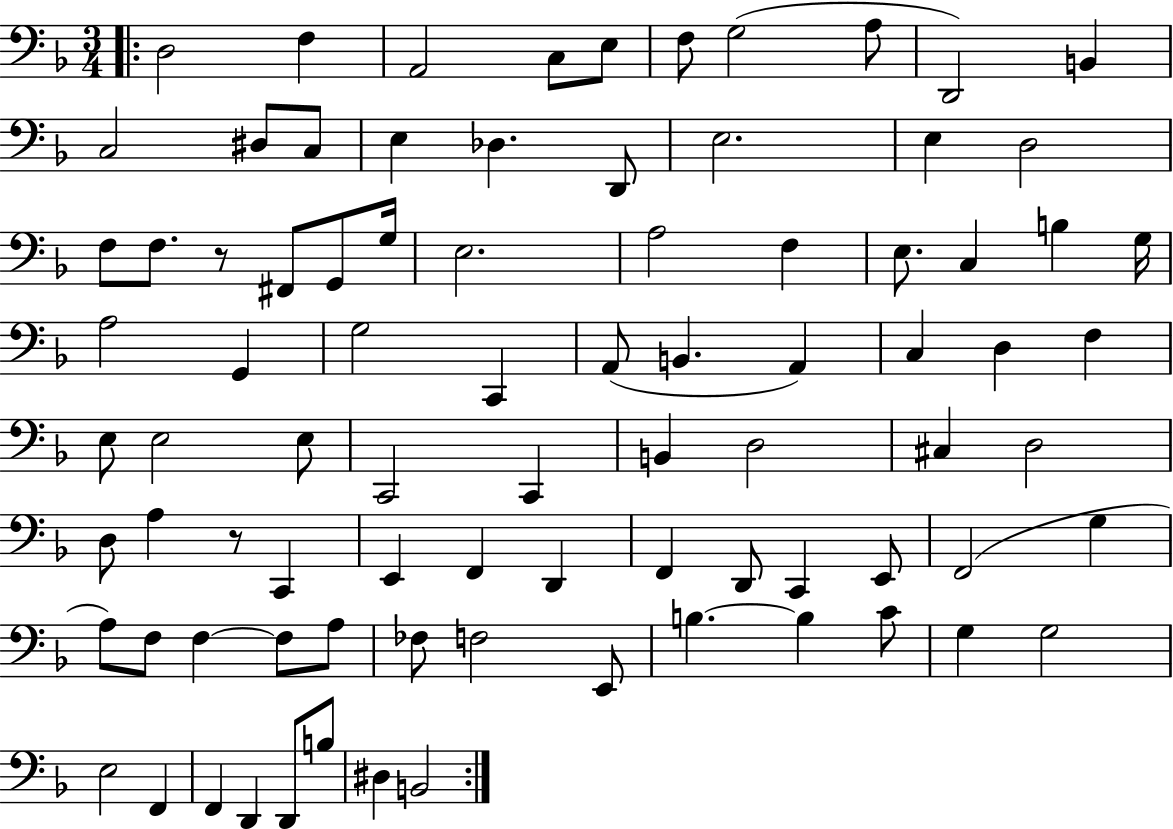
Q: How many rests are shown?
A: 2